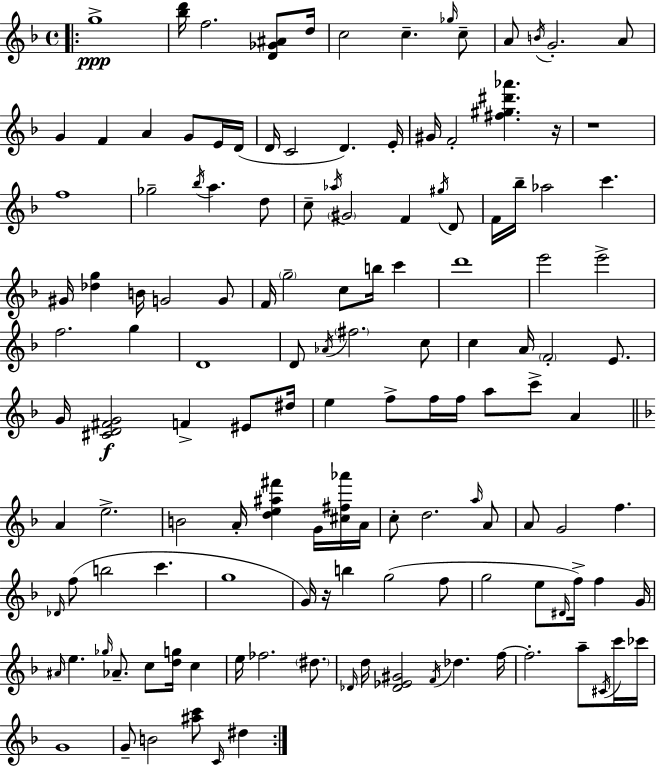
G5/w [Bb5,D6]/s F5/h. [D4,Gb4,A#4]/e D5/s C5/h C5/q. {Gb5/s} C5/e A4/e {B4/s} G4/h. A4/e G4/q F4/q A4/q G4/e E4/s D4/s D4/s C4/h D4/q. E4/s G#4/s F4/h [F#5,G#5,D#6,Ab6]/q. R/s R/w F5/w Gb5/h {Bb5/s} A5/q. D5/e C5/e {Ab5/s} G#4/h F4/q {G#5/s} D4/e F4/s Bb5/s Ab5/h C6/q. G#4/s [Db5,G5]/q B4/s G4/h G4/e F4/s G5/h C5/e B5/s C6/q D6/w E6/h E6/h F5/h. G5/q D4/w D4/e {Ab4/s} F#5/h. C5/e C5/q A4/s F4/h E4/e. G4/s [C#4,D4,F#4,G4]/h F4/q E#4/e D#5/s E5/q F5/e F5/s F5/s A5/e C6/e A4/q A4/q E5/h. B4/h A4/s [D5,E5,A#5,F#6]/q G4/s [C#5,F#5,Ab6]/s A4/s C5/e D5/h. {A5/s} A4/e A4/e G4/h F5/q. {Db4/s} F5/e B5/h C6/q. G5/w G4/s R/s B5/q G5/h F5/e G5/h E5/e {D#4/s} F5/s F5/q G4/s {A#4/s} E5/q. {Gb5/s} Ab4/e. C5/e [D5,G5]/s C5/q E5/s Fb5/h. D#5/e. {Db4/s} D5/s [Db4,Eb4,G#4]/h {F4/s} Db5/q. F5/s F5/h. A5/e {C#4/s} C6/s Cb6/s G4/w G4/e B4/h [A#5,C6]/e {C4/s} D#5/q